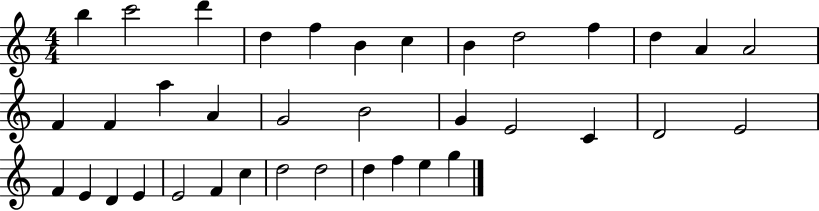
B5/q C6/h D6/q D5/q F5/q B4/q C5/q B4/q D5/h F5/q D5/q A4/q A4/h F4/q F4/q A5/q A4/q G4/h B4/h G4/q E4/h C4/q D4/h E4/h F4/q E4/q D4/q E4/q E4/h F4/q C5/q D5/h D5/h D5/q F5/q E5/q G5/q